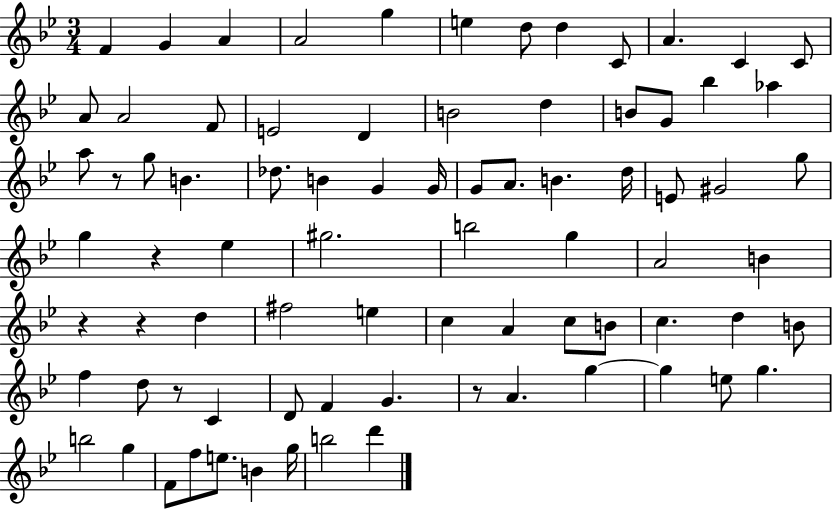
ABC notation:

X:1
T:
M:3/4
L:1/8
K:Bb
F2 G2 A2 | A4 g2 | =e2 d d2 C | A3 C2 C |
A A4 F | =E4 D2 | =B4 d2 | =B G _b2 _a2 |
a z g =B3 | _d3/2 =B2 G2 G/2 | G A3/2 =B3 d/2 | =E ^G4 =g |
g2 z2 e2 | ^g6 | =b4 g2 | A4 =B2 |
z2 z2 d2 | ^f4 =e2 | c2 A2 c =B | c3 d2 =B |
f2 d z C2 | D F2 G3 | z A3 g2- | g2 =e g3 |
=b4 g2 | F f =e3/2 =B2 g/2 | =b4 d'2 |]